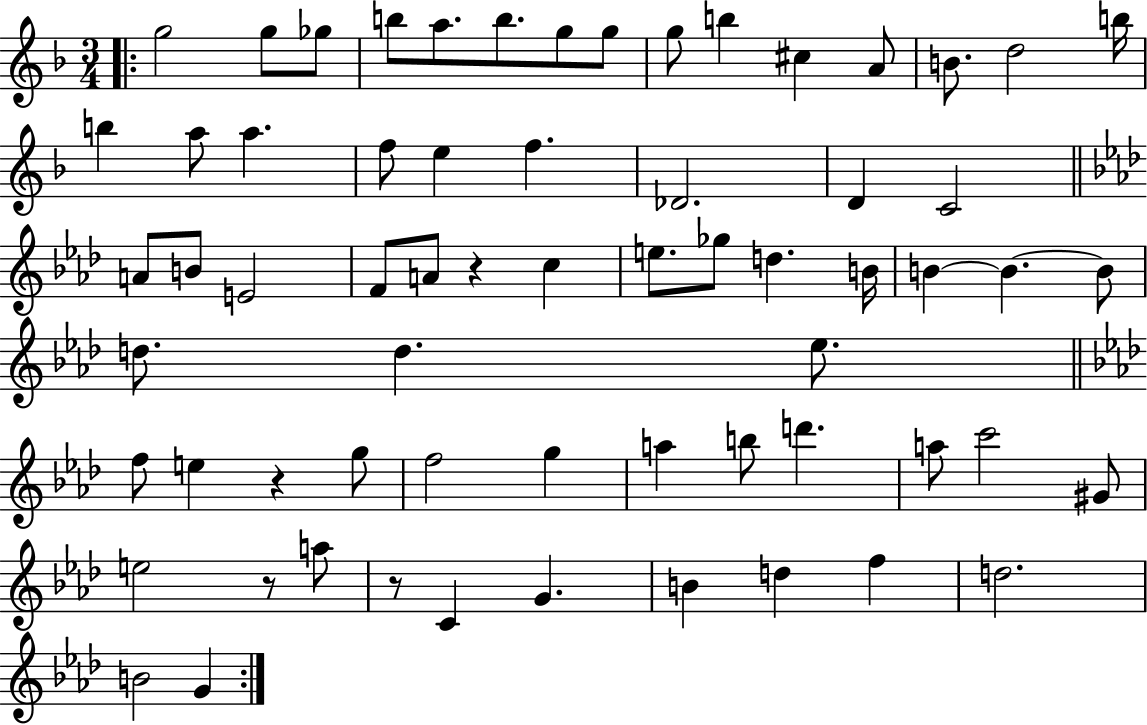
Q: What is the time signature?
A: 3/4